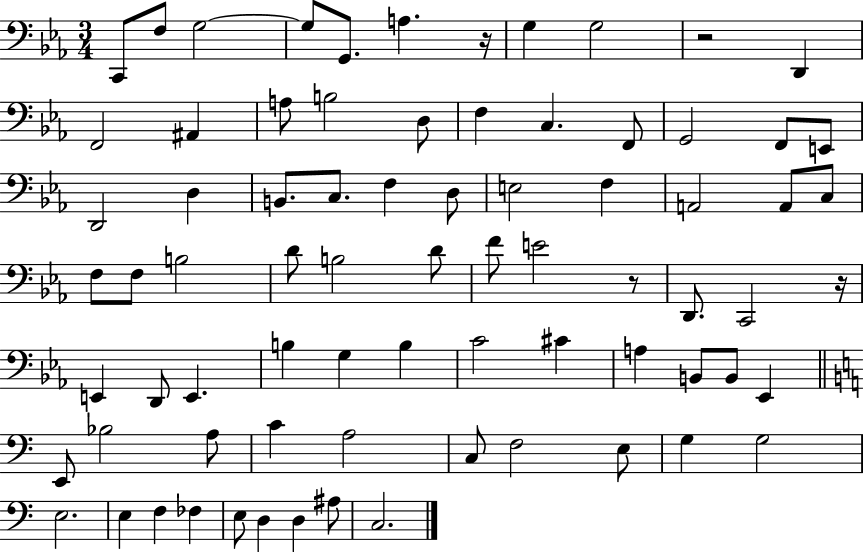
{
  \clef bass
  \numericTimeSignature
  \time 3/4
  \key ees \major
  c,8 f8 g2~ | g8 g,8. a4. r16 | g4 g2 | r2 d,4 | \break f,2 ais,4 | a8 b2 d8 | f4 c4. f,8 | g,2 f,8 e,8 | \break d,2 d4 | b,8. c8. f4 d8 | e2 f4 | a,2 a,8 c8 | \break f8 f8 b2 | d'8 b2 d'8 | f'8 e'2 r8 | d,8. c,2 r16 | \break e,4 d,8 e,4. | b4 g4 b4 | c'2 cis'4 | a4 b,8 b,8 ees,4 | \break \bar "||" \break \key c \major e,8 bes2 a8 | c'4 a2 | c8 f2 e8 | g4 g2 | \break e2. | e4 f4 fes4 | e8 d4 d4 ais8 | c2. | \break \bar "|."
}